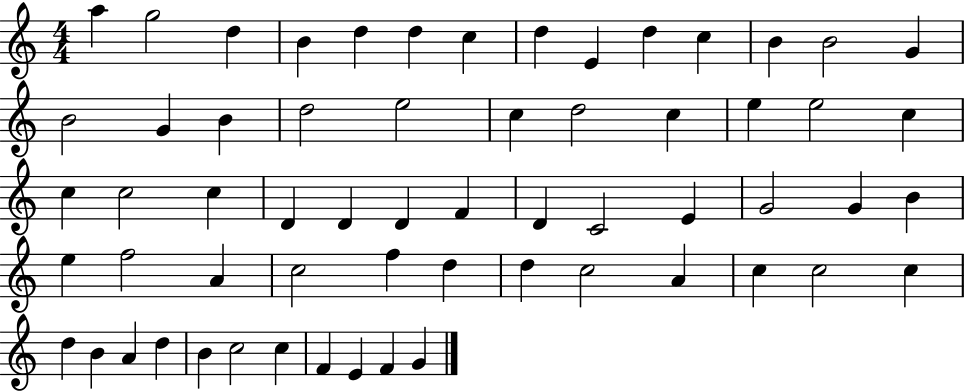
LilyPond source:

{
  \clef treble
  \numericTimeSignature
  \time 4/4
  \key c \major
  a''4 g''2 d''4 | b'4 d''4 d''4 c''4 | d''4 e'4 d''4 c''4 | b'4 b'2 g'4 | \break b'2 g'4 b'4 | d''2 e''2 | c''4 d''2 c''4 | e''4 e''2 c''4 | \break c''4 c''2 c''4 | d'4 d'4 d'4 f'4 | d'4 c'2 e'4 | g'2 g'4 b'4 | \break e''4 f''2 a'4 | c''2 f''4 d''4 | d''4 c''2 a'4 | c''4 c''2 c''4 | \break d''4 b'4 a'4 d''4 | b'4 c''2 c''4 | f'4 e'4 f'4 g'4 | \bar "|."
}